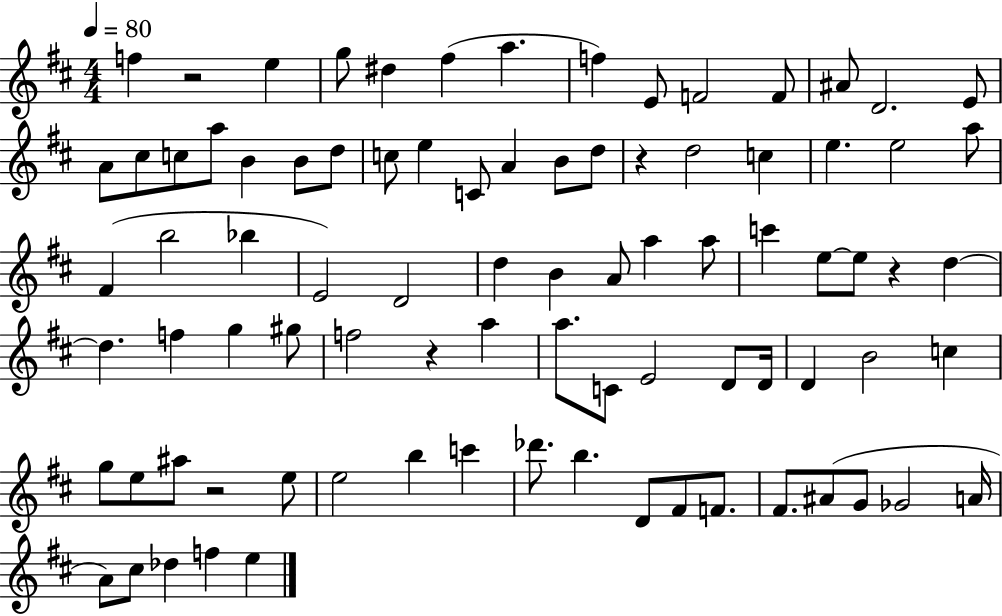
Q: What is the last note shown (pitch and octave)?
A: E5